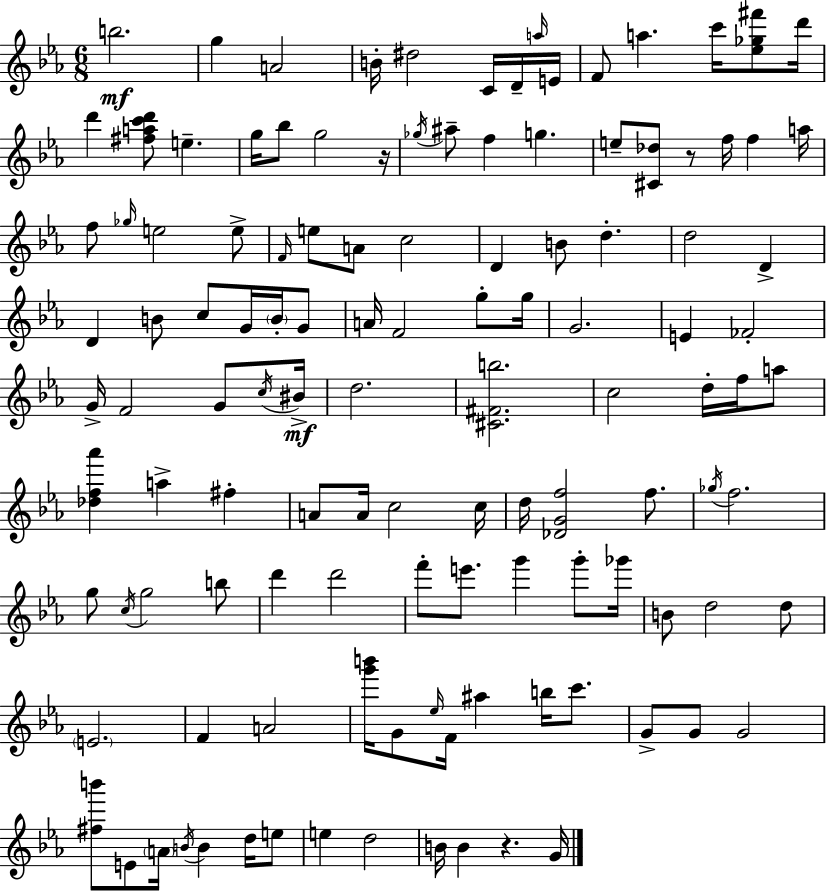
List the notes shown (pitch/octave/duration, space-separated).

B5/h. G5/q A4/h B4/s D#5/h C4/s D4/s {A5/s} E4/s F4/e A5/q. C6/s [Eb5,Gb5,F#6]/e D6/s D6/q [F#5,A5,C6,D6]/e E5/q. G5/s Bb5/e G5/h R/s {Gb5/s} A#5/e F5/q G5/q. E5/e [C#4,Db5]/e R/e F5/s F5/q A5/s F5/e {Gb5/s} E5/h E5/e {F4/s} E5/e A4/e C5/h D4/q B4/e D5/q. D5/h D4/q D4/q B4/e C5/e G4/s B4/s G4/e A4/s F4/h G5/e G5/s G4/h. E4/q Fb4/h G4/s F4/h G4/e {C5/s} B#4/s D5/h. [C#4,F#4,B5]/h. C5/h D5/s F5/s A5/e [Db5,F5,Ab6]/q A5/q F#5/q A4/e A4/s C5/h C5/s D5/s [Db4,G4,F5]/h F5/e. {Gb5/s} F5/h. G5/e {C5/s} G5/h B5/e D6/q D6/h F6/e E6/e. G6/q G6/e Gb6/s B4/e D5/h D5/e E4/h. F4/q A4/h [G6,B6]/s G4/e {Eb5/s} F4/s A#5/q B5/s C6/e. G4/e G4/e G4/h [F#5,B6]/e E4/e A4/s {B4/s} B4/q D5/s E5/e E5/q D5/h B4/s B4/q R/q. G4/s